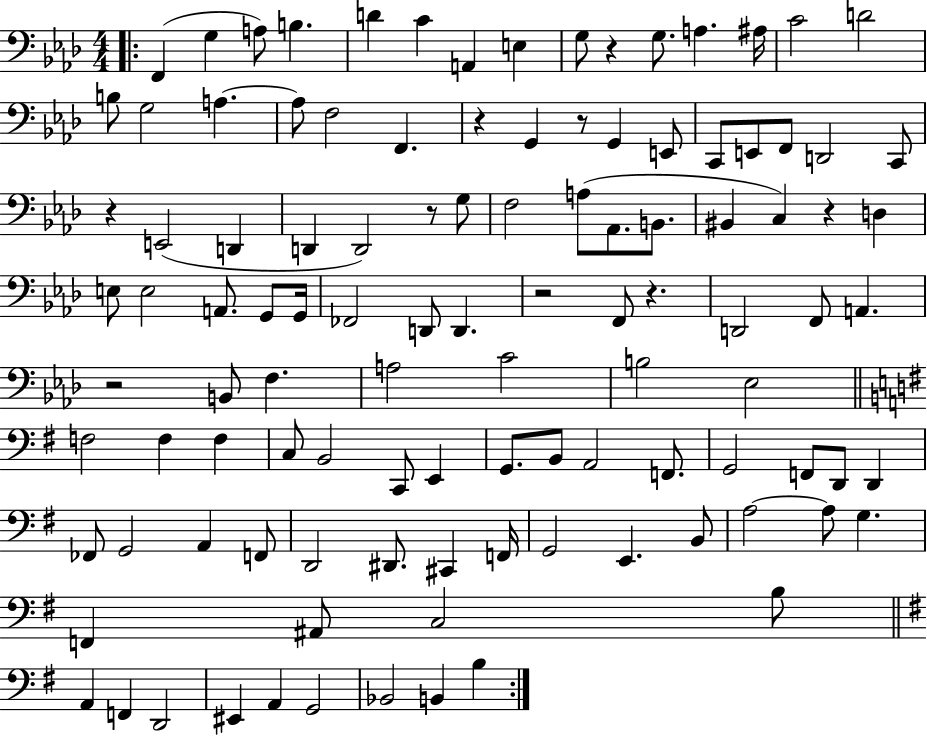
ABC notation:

X:1
T:
M:4/4
L:1/8
K:Ab clef=bass
|: (F,,2 G,2 =A,) =B,3 | =D2 C2 =A,,2 =E,2 | G, z2 G,3/2 =A,3 ^A,/2 | C4 =D4 |
=B, G,4 =A,3- | =A, F,4 F,,3 | z2 G,,2 z G,,2 =E,, | C,, =E,, F,, =D,,4 C,, |
z2 (=E,,4 =D,,2 | =D,,2 =D,,4) z G, | F,4 (=A, _A,,3/2 =B,,3/2 | ^B,,2 C,2) z2 =D,2 |
=E, =E,4 =A,,3/2 G,, G,,/2 | _F,,4 =D,, =D,,3 | z4 F,, z3 | =D,,4 F,, =A,,3 |
z4 =B,, F,3 | =A,4 C4 | =B,4 E,4 ||
K:Em clef=bass
=F,4 =F,2 =F,2 | C, B,,4 C,, E,,2 | G,,3/2 B,, A,,4 =F,,3/2 | G,,4 =F,, D,, D,,2 |
_F,, G,,4 A,,2 =F,, | D,,4 ^D,,3/2 ^C,,2 =F,,/2 | G,,4 E,,3 B,, | A,4- A, G,3 |
=F,,2 ^A,, C,4 B, ||
K:Em clef=bass
A,,2 =F,,2 D,,4 | ^E,,2 A,,2 G,,4 | _B,,4 =B,,2 =B,2 :|